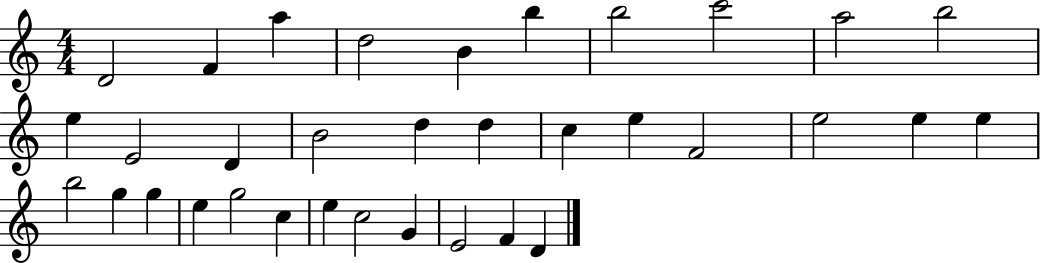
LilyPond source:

{
  \clef treble
  \numericTimeSignature
  \time 4/4
  \key c \major
  d'2 f'4 a''4 | d''2 b'4 b''4 | b''2 c'''2 | a''2 b''2 | \break e''4 e'2 d'4 | b'2 d''4 d''4 | c''4 e''4 f'2 | e''2 e''4 e''4 | \break b''2 g''4 g''4 | e''4 g''2 c''4 | e''4 c''2 g'4 | e'2 f'4 d'4 | \break \bar "|."
}